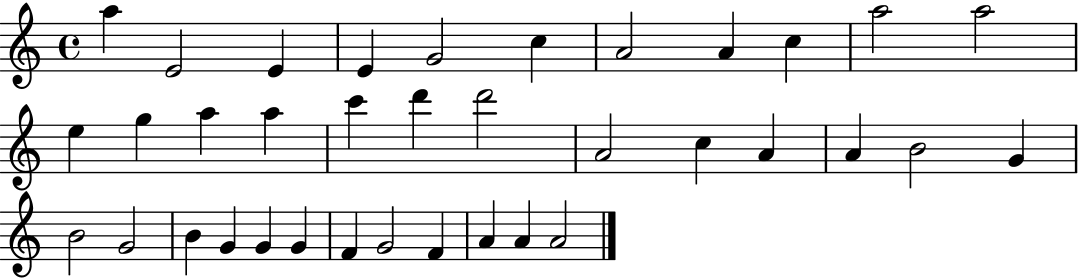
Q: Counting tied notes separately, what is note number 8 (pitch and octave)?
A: A4